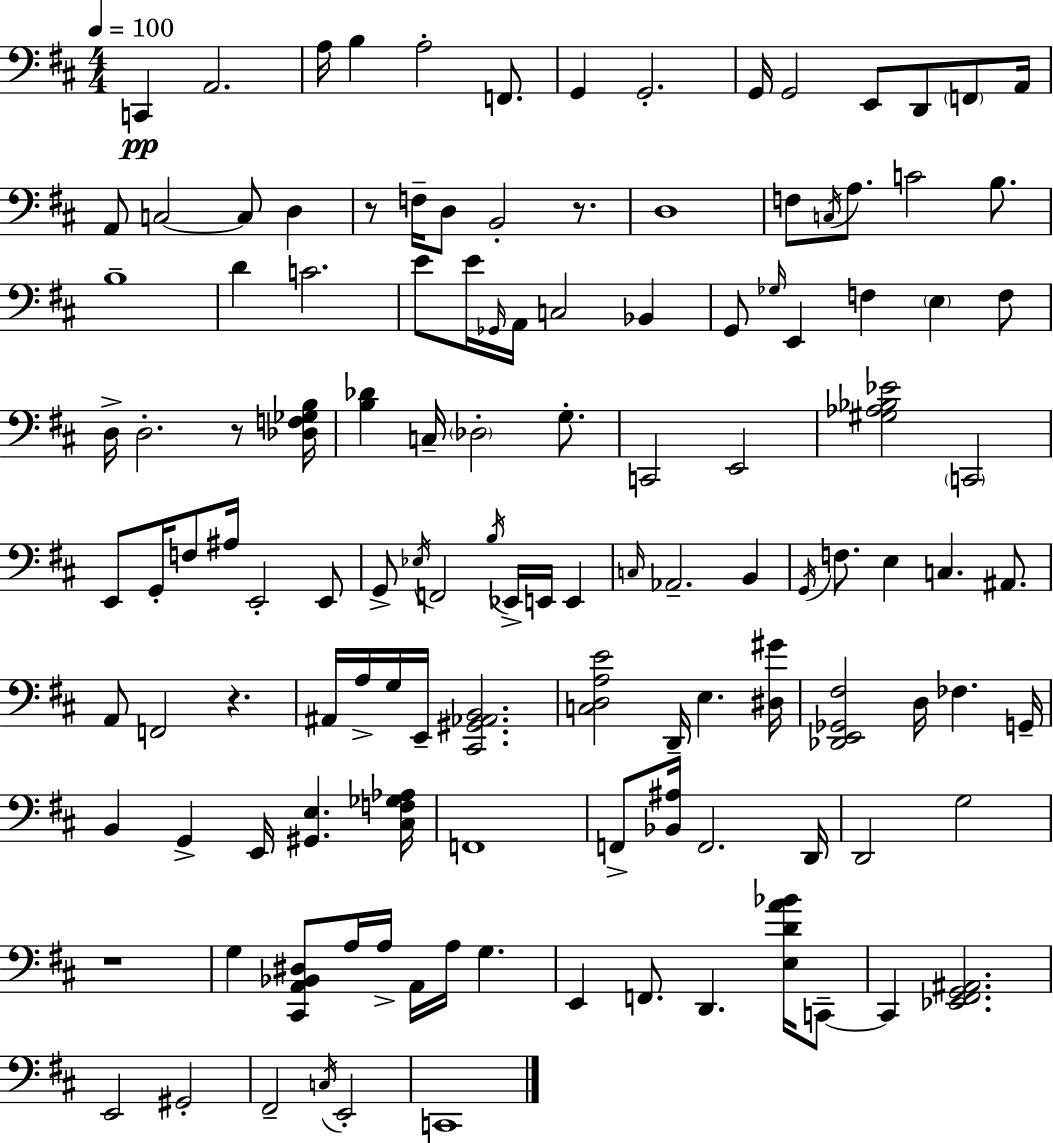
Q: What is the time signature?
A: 4/4